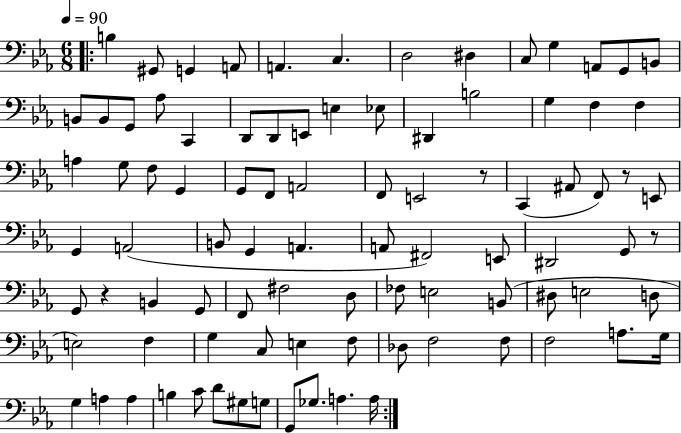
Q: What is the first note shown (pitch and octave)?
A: B3